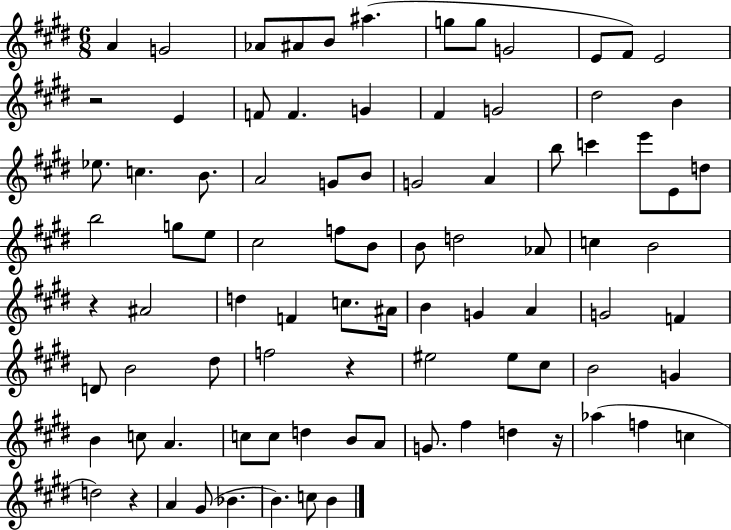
A4/q G4/h Ab4/e A#4/e B4/e A#5/q. G5/e G5/e G4/h E4/e F#4/e E4/h R/h E4/q F4/e F4/q. G4/q F#4/q G4/h D#5/h B4/q Eb5/e. C5/q. B4/e. A4/h G4/e B4/e G4/h A4/q B5/e C6/q E6/e E4/e D5/e B5/h G5/e E5/e C#5/h F5/e B4/e B4/e D5/h Ab4/e C5/q B4/h R/q A#4/h D5/q F4/q C5/e. A#4/s B4/q G4/q A4/q G4/h F4/q D4/e B4/h D#5/e F5/h R/q E#5/h E#5/e C#5/e B4/h G4/q B4/q C5/e A4/q. C5/e C5/e D5/q B4/e A4/e G4/e. F#5/q D5/q R/s Ab5/q F5/q C5/q D5/h R/q A4/q G#4/e Bb4/q. B4/q. C5/e B4/q